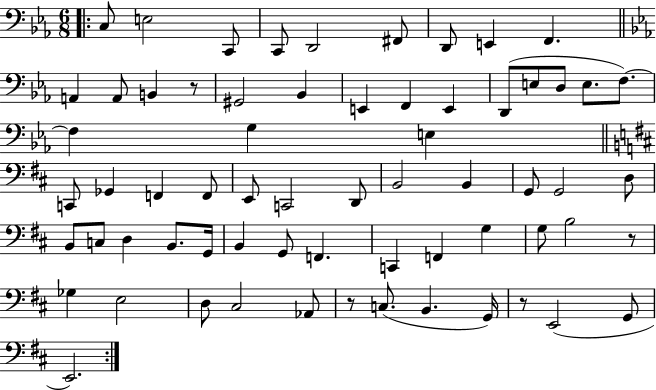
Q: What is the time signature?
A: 6/8